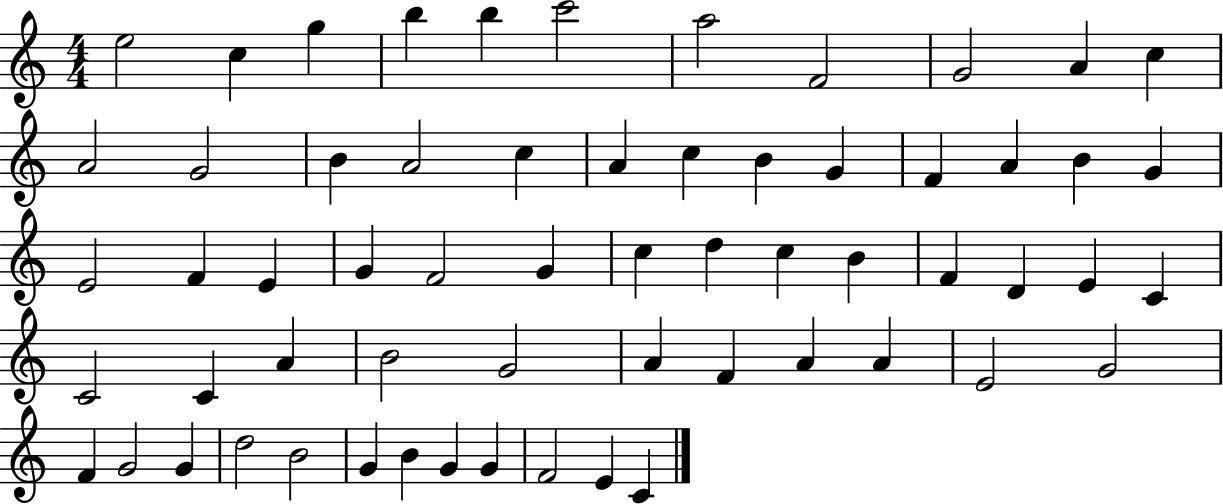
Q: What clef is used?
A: treble